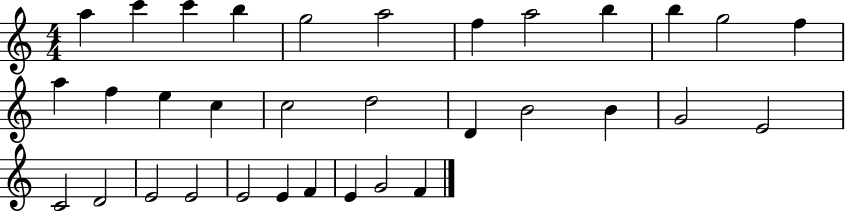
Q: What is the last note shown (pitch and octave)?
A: F4